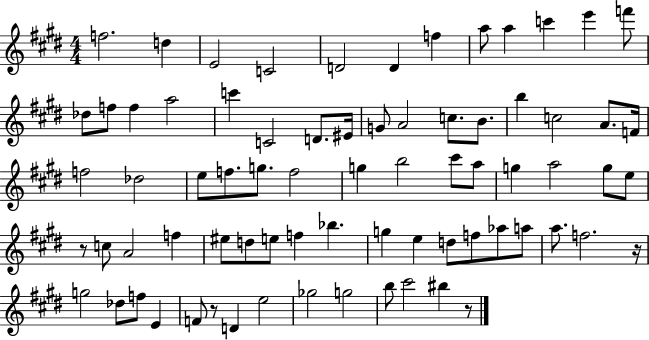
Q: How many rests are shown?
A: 4